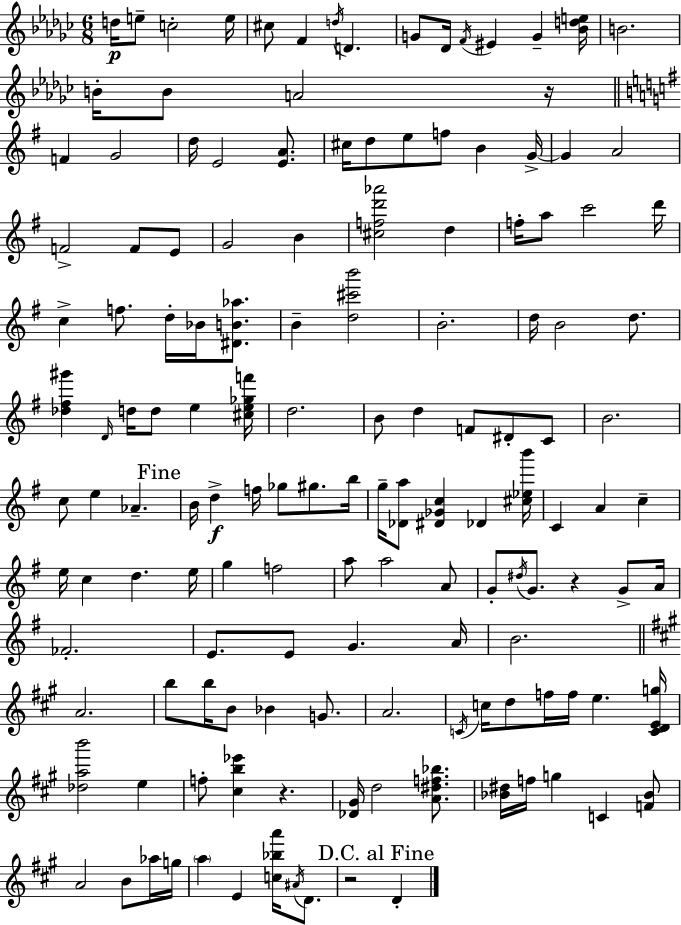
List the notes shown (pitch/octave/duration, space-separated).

D5/s E5/e C5/h E5/s C#5/e F4/q {D5/s} D4/q. G4/e Db4/s {F4/s} E#4/q G4/q [Bb4,D5,E5]/s B4/h. B4/s B4/e A4/h R/s F4/q G4/h D5/s E4/h [E4,A4]/e. C#5/s D5/e E5/e F5/e B4/q G4/s G4/q A4/h F4/h F4/e E4/e G4/h B4/q [C#5,F5,D6,Ab6]/h D5/q F5/s A5/e C6/h D6/s C5/q F5/e. D5/s Bb4/s [D#4,B4,Ab5]/e. B4/q [D5,C#6,B6]/h B4/h. D5/s B4/h D5/e. [Db5,F#5,G#6]/q {D4/s} D5/s D5/e E5/q [C#5,E5,Gb5,F6]/s D5/h. B4/e D5/q F4/e D#4/e C4/e B4/h. C5/e E5/q Ab4/q. B4/s D5/q F5/s Gb5/e G#5/e. B5/s G5/s [Db4,A5]/e [D#4,Gb4,C5]/q Db4/q [C#5,Eb5,B6]/s C4/q A4/q C5/q E5/s C5/q D5/q. E5/s G5/q F5/h A5/e A5/h A4/e G4/e {D#5/s} G4/e. R/q G4/e A4/s Fb4/h. E4/e. E4/e G4/q. A4/s B4/h. A4/h. B5/e B5/s B4/e Bb4/q G4/e. A4/h. {C4/s} C5/s D5/e F5/s F5/s E5/q. [C4,D4,E4,G5]/s [Db5,A5,B6]/h E5/q F5/e [C#5,B5,Eb6]/q R/q. [Db4,G#4]/s D5/h [A4,D#5,F5,Bb5]/e. [Bb4,D#5]/s F5/s G5/q C4/q [F4,Bb4]/e A4/h B4/e Ab5/s G5/s A5/q E4/q [C5,Bb5,A6]/s {A#4/s} D4/e. R/h D4/q